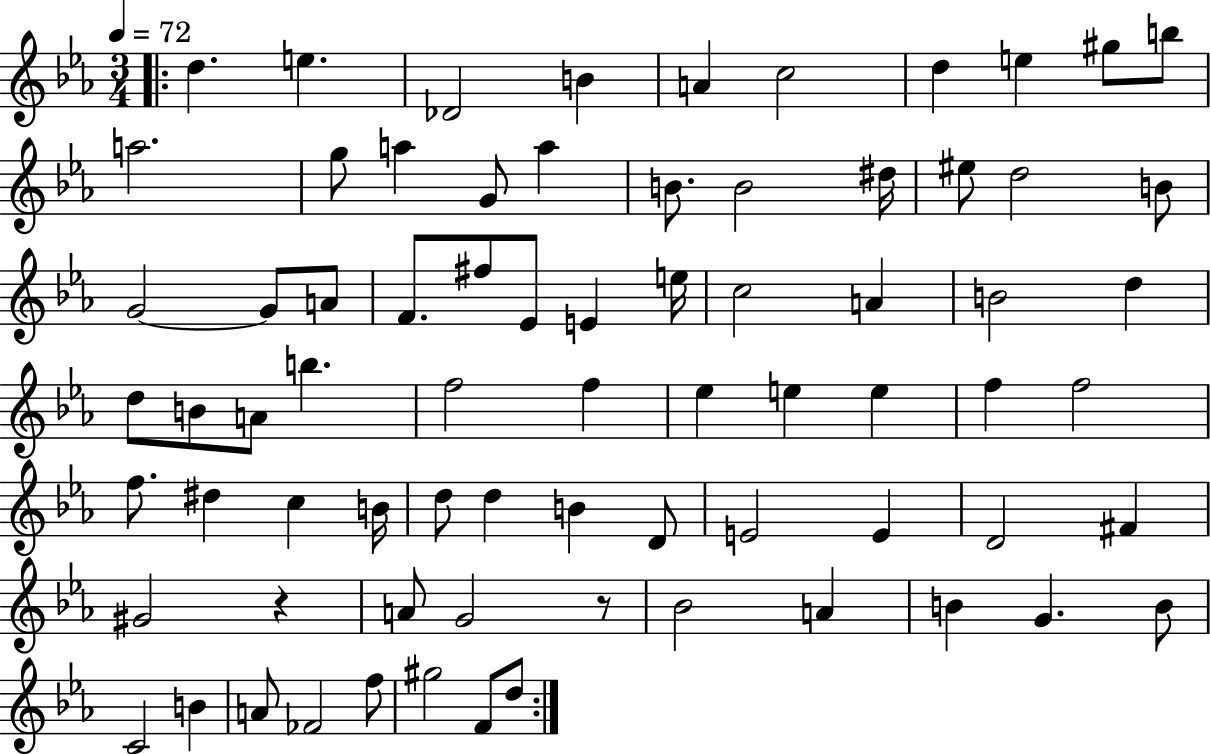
X:1
T:
M:3/4
L:1/8
Q:1/4=72
K:Eb
|: d3 =e3 | _D4 =B2 | =A2 c4 | d2 =e2 ^g =b |
=a6 | g =a2 G =a2 | =B3/2 =B4 ^d/2 | ^e d4 =B |
G4- G =A | F3/2 ^f E =E2 =e/2 | c4 =A2 | =B4 d2 |
d =B =A =b3 | f4 f2 | e2 =e2 =e2 | f2 f4 |
f3/2 ^d2 c2 =B/2 | d d2 =B2 D | =E4 =E2 | D4 ^F2 |
^G4 z2 | =A G4 z | B4 =A2 | =B2 G3 =B |
C4 =B2 | =A _F4 =f | ^g4 F d :|